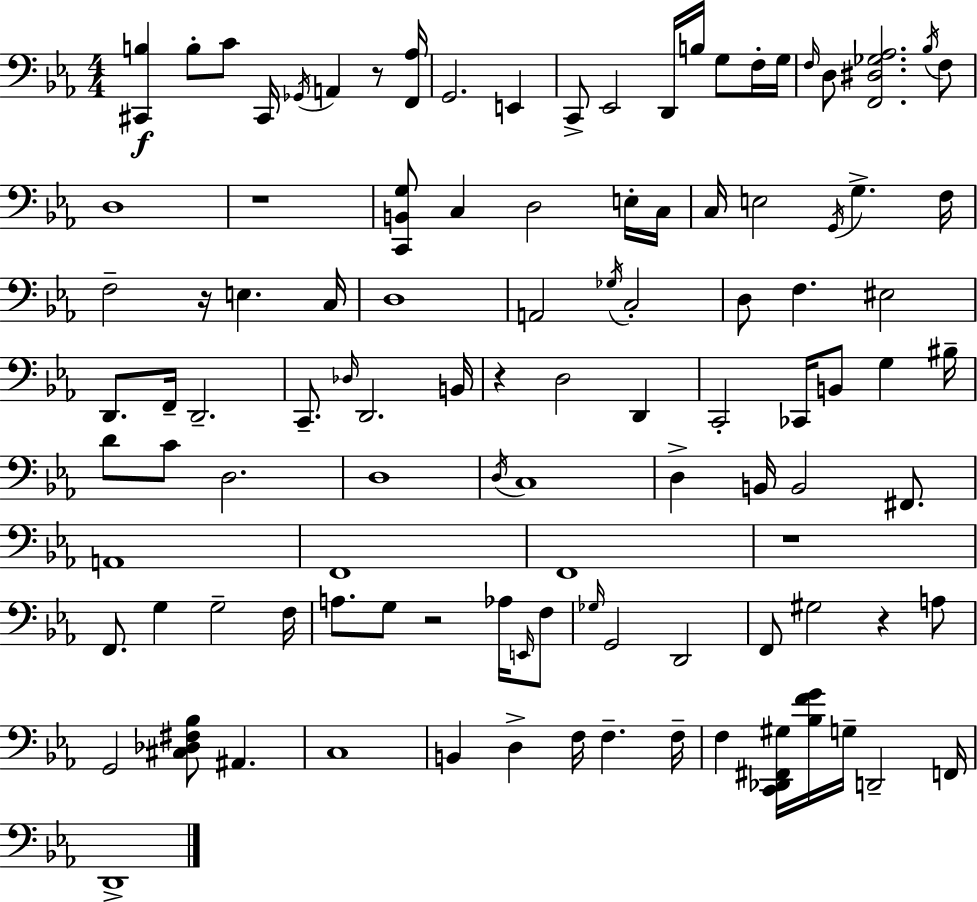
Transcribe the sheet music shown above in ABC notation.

X:1
T:
M:4/4
L:1/8
K:Cm clef=bass
!f![^C,,=B,]2 .=B, =C ^C,,/2 {/_G,,/2} =A,,2 z [F,,_A,]/2 | G,,6 =E,,2 | !accent!C,, E,,4 D,,/2 =B,/2 G, .F,/2 G,/2 | {F,/2} D, [F,,^D,_G,A,]6 {/B,/2} F, |
D,8 | z8 | [C,,=B,,G,] C,2 D,4 .=E,/2 C,/2 | C,/2 =E,4 {/G,,/2} !accent!G,3 F,/2 |
!tenuto!F,4 z/2 =E,3 C,/2 | D,8 | =A,,4 {/_G,/2} .C,4 | D, F,3 ^E,4 |
D,,3/2 !tenuto!F,,/2 !tenuto!D,,6 | !tenuto!C,,3/2 {_D,/2} =D,,6 =B,,/2 | z2 D,4 D,,2 | .C,,4 _C,,/2 =B,, G,2 !tenuto!^B,/2 |
D C D,6 | D,8 | {/D,/2} C,8 | !accent!D,2 =B,,/2 =B,,4 ^F,,3/2 |
=A,,8 | F,,8 | F,,8 | z8 |
F,,3/2 G,2 !tenuto!G,4 F,/2 | =A,3/2 G, z4 _A,/2 {=E,,/2} F, | {_G,/2} =G,,4 D,,4 | F,, ^G,4 z2 =A, |
G,,4 [^C,_D,^F,B,] ^A,,3 | C,8 | =B,,2 !accent!D,2 F,/2 !tenuto!F,3 !tenuto!F,/2 | F,2 [C,,_D,,^F,,^G,]/2 [B,=F=G]/2 !tenuto!=G,/2 !tenuto!=D,,4 =F,,/2 |
!accent!D,,8 |]